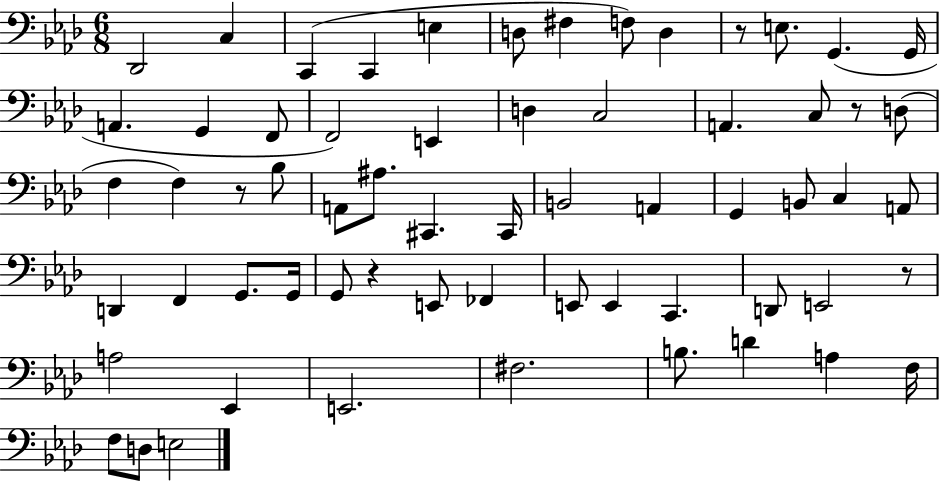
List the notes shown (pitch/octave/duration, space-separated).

Db2/h C3/q C2/q C2/q E3/q D3/e F#3/q F3/e D3/q R/e E3/e. G2/q. G2/s A2/q. G2/q F2/e F2/h E2/q D3/q C3/h A2/q. C3/e R/e D3/e F3/q F3/q R/e Bb3/e A2/e A#3/e. C#2/q. C#2/s B2/h A2/q G2/q B2/e C3/q A2/e D2/q F2/q G2/e. G2/s G2/e R/q E2/e Fb2/q E2/e E2/q C2/q. D2/e E2/h R/e A3/h Eb2/q E2/h. F#3/h. B3/e. D4/q A3/q F3/s F3/e D3/e E3/h